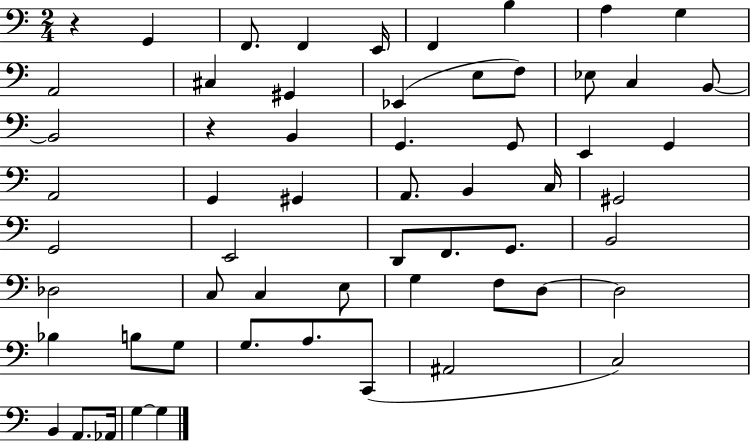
R/q G2/q F2/e. F2/q E2/s F2/q B3/q A3/q G3/q A2/h C#3/q G#2/q Eb2/q E3/e F3/e Eb3/e C3/q B2/e B2/h R/q B2/q G2/q. G2/e E2/q G2/q A2/h G2/q G#2/q A2/e. B2/q C3/s G#2/h G2/h E2/h D2/e F2/e. G2/e. B2/h Db3/h C3/e C3/q E3/e G3/q F3/e D3/e D3/h Bb3/q B3/e G3/e G3/e. A3/e. C2/e A#2/h C3/h B2/q A2/e. Ab2/s G3/q G3/q